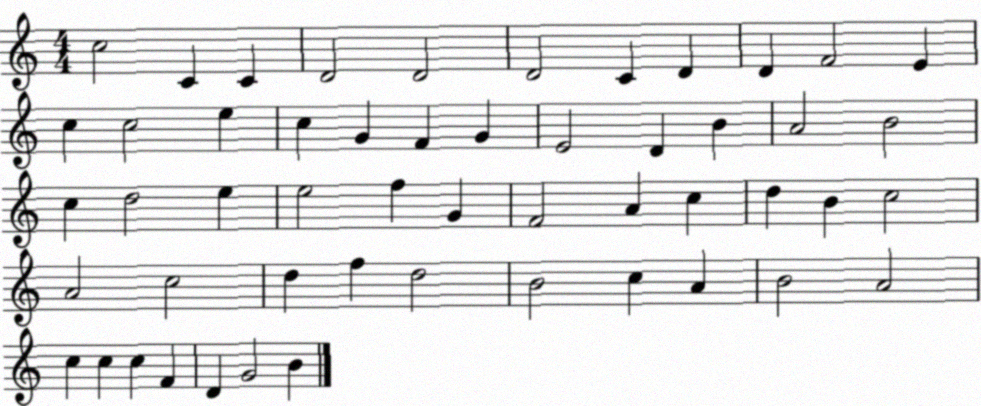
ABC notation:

X:1
T:
M:4/4
L:1/8
K:C
c4 C2 C2 | D4 D4 | D4 C2 D2 | D2 F4 E2 |
c2 c4 e2 | c2 G2 F2 G2 | E4 D2 B2 | A4 B4 |
c2 d4 e2 | e4 f2 G2 | F4 A2 c2 | d2 B2 c4 |
A4 c4 | d2 f2 d4 | B4 c2 A2 | B4 A4 |
c2 c2 c2 F2 | D2 G4 B2 |]